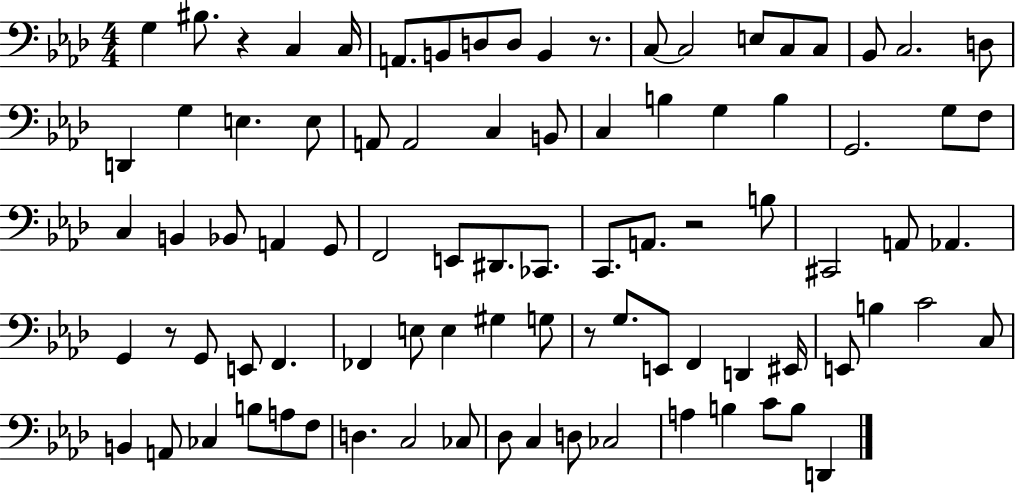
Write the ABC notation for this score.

X:1
T:
M:4/4
L:1/8
K:Ab clef=bass
G,2 ^B,3/2 z2 C,2 C,/2 | =A,,3/2 =B,, =D, =D, =B,,2 z3/2 | C,- C,4 =E, C, C, | B,, C,6 =D, |
=D,,2 G,2 =E,3 =E, | =A,, =A,,4 C,2 =B,, | C,2 =B,2 G,2 =B,2 | G,,6 G, F, |
C,2 =B,,2 _B,, =A,,2 G,, | F,,4 =E,, ^D,,3/2 _C,,3/2 | C,,3/2 =A,,3/2 z4 =B, | ^C,,4 =A,, _A,,3 |
G,,2 z G,, =E,, F,,3 | _F,,2 =E, =E,2 ^G,2 =G, | z G,3/2 =E,, F,,2 =D,,2 ^E,,/2 | =E,, =B,2 C4 C, |
=B,,2 =A,, _C,2 =B, =A, F, | =D,3 C,4 _C, | D, C,2 =D, _C,4 | =A,2 =B,2 C =B, =D,,2 |]